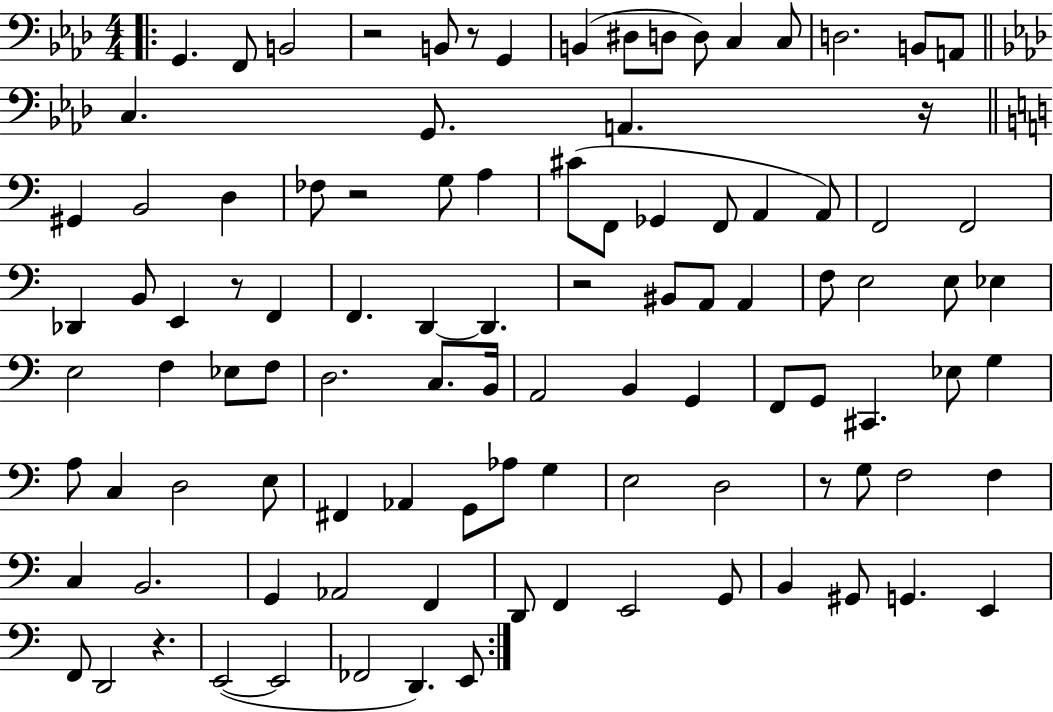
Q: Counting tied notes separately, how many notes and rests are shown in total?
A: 102